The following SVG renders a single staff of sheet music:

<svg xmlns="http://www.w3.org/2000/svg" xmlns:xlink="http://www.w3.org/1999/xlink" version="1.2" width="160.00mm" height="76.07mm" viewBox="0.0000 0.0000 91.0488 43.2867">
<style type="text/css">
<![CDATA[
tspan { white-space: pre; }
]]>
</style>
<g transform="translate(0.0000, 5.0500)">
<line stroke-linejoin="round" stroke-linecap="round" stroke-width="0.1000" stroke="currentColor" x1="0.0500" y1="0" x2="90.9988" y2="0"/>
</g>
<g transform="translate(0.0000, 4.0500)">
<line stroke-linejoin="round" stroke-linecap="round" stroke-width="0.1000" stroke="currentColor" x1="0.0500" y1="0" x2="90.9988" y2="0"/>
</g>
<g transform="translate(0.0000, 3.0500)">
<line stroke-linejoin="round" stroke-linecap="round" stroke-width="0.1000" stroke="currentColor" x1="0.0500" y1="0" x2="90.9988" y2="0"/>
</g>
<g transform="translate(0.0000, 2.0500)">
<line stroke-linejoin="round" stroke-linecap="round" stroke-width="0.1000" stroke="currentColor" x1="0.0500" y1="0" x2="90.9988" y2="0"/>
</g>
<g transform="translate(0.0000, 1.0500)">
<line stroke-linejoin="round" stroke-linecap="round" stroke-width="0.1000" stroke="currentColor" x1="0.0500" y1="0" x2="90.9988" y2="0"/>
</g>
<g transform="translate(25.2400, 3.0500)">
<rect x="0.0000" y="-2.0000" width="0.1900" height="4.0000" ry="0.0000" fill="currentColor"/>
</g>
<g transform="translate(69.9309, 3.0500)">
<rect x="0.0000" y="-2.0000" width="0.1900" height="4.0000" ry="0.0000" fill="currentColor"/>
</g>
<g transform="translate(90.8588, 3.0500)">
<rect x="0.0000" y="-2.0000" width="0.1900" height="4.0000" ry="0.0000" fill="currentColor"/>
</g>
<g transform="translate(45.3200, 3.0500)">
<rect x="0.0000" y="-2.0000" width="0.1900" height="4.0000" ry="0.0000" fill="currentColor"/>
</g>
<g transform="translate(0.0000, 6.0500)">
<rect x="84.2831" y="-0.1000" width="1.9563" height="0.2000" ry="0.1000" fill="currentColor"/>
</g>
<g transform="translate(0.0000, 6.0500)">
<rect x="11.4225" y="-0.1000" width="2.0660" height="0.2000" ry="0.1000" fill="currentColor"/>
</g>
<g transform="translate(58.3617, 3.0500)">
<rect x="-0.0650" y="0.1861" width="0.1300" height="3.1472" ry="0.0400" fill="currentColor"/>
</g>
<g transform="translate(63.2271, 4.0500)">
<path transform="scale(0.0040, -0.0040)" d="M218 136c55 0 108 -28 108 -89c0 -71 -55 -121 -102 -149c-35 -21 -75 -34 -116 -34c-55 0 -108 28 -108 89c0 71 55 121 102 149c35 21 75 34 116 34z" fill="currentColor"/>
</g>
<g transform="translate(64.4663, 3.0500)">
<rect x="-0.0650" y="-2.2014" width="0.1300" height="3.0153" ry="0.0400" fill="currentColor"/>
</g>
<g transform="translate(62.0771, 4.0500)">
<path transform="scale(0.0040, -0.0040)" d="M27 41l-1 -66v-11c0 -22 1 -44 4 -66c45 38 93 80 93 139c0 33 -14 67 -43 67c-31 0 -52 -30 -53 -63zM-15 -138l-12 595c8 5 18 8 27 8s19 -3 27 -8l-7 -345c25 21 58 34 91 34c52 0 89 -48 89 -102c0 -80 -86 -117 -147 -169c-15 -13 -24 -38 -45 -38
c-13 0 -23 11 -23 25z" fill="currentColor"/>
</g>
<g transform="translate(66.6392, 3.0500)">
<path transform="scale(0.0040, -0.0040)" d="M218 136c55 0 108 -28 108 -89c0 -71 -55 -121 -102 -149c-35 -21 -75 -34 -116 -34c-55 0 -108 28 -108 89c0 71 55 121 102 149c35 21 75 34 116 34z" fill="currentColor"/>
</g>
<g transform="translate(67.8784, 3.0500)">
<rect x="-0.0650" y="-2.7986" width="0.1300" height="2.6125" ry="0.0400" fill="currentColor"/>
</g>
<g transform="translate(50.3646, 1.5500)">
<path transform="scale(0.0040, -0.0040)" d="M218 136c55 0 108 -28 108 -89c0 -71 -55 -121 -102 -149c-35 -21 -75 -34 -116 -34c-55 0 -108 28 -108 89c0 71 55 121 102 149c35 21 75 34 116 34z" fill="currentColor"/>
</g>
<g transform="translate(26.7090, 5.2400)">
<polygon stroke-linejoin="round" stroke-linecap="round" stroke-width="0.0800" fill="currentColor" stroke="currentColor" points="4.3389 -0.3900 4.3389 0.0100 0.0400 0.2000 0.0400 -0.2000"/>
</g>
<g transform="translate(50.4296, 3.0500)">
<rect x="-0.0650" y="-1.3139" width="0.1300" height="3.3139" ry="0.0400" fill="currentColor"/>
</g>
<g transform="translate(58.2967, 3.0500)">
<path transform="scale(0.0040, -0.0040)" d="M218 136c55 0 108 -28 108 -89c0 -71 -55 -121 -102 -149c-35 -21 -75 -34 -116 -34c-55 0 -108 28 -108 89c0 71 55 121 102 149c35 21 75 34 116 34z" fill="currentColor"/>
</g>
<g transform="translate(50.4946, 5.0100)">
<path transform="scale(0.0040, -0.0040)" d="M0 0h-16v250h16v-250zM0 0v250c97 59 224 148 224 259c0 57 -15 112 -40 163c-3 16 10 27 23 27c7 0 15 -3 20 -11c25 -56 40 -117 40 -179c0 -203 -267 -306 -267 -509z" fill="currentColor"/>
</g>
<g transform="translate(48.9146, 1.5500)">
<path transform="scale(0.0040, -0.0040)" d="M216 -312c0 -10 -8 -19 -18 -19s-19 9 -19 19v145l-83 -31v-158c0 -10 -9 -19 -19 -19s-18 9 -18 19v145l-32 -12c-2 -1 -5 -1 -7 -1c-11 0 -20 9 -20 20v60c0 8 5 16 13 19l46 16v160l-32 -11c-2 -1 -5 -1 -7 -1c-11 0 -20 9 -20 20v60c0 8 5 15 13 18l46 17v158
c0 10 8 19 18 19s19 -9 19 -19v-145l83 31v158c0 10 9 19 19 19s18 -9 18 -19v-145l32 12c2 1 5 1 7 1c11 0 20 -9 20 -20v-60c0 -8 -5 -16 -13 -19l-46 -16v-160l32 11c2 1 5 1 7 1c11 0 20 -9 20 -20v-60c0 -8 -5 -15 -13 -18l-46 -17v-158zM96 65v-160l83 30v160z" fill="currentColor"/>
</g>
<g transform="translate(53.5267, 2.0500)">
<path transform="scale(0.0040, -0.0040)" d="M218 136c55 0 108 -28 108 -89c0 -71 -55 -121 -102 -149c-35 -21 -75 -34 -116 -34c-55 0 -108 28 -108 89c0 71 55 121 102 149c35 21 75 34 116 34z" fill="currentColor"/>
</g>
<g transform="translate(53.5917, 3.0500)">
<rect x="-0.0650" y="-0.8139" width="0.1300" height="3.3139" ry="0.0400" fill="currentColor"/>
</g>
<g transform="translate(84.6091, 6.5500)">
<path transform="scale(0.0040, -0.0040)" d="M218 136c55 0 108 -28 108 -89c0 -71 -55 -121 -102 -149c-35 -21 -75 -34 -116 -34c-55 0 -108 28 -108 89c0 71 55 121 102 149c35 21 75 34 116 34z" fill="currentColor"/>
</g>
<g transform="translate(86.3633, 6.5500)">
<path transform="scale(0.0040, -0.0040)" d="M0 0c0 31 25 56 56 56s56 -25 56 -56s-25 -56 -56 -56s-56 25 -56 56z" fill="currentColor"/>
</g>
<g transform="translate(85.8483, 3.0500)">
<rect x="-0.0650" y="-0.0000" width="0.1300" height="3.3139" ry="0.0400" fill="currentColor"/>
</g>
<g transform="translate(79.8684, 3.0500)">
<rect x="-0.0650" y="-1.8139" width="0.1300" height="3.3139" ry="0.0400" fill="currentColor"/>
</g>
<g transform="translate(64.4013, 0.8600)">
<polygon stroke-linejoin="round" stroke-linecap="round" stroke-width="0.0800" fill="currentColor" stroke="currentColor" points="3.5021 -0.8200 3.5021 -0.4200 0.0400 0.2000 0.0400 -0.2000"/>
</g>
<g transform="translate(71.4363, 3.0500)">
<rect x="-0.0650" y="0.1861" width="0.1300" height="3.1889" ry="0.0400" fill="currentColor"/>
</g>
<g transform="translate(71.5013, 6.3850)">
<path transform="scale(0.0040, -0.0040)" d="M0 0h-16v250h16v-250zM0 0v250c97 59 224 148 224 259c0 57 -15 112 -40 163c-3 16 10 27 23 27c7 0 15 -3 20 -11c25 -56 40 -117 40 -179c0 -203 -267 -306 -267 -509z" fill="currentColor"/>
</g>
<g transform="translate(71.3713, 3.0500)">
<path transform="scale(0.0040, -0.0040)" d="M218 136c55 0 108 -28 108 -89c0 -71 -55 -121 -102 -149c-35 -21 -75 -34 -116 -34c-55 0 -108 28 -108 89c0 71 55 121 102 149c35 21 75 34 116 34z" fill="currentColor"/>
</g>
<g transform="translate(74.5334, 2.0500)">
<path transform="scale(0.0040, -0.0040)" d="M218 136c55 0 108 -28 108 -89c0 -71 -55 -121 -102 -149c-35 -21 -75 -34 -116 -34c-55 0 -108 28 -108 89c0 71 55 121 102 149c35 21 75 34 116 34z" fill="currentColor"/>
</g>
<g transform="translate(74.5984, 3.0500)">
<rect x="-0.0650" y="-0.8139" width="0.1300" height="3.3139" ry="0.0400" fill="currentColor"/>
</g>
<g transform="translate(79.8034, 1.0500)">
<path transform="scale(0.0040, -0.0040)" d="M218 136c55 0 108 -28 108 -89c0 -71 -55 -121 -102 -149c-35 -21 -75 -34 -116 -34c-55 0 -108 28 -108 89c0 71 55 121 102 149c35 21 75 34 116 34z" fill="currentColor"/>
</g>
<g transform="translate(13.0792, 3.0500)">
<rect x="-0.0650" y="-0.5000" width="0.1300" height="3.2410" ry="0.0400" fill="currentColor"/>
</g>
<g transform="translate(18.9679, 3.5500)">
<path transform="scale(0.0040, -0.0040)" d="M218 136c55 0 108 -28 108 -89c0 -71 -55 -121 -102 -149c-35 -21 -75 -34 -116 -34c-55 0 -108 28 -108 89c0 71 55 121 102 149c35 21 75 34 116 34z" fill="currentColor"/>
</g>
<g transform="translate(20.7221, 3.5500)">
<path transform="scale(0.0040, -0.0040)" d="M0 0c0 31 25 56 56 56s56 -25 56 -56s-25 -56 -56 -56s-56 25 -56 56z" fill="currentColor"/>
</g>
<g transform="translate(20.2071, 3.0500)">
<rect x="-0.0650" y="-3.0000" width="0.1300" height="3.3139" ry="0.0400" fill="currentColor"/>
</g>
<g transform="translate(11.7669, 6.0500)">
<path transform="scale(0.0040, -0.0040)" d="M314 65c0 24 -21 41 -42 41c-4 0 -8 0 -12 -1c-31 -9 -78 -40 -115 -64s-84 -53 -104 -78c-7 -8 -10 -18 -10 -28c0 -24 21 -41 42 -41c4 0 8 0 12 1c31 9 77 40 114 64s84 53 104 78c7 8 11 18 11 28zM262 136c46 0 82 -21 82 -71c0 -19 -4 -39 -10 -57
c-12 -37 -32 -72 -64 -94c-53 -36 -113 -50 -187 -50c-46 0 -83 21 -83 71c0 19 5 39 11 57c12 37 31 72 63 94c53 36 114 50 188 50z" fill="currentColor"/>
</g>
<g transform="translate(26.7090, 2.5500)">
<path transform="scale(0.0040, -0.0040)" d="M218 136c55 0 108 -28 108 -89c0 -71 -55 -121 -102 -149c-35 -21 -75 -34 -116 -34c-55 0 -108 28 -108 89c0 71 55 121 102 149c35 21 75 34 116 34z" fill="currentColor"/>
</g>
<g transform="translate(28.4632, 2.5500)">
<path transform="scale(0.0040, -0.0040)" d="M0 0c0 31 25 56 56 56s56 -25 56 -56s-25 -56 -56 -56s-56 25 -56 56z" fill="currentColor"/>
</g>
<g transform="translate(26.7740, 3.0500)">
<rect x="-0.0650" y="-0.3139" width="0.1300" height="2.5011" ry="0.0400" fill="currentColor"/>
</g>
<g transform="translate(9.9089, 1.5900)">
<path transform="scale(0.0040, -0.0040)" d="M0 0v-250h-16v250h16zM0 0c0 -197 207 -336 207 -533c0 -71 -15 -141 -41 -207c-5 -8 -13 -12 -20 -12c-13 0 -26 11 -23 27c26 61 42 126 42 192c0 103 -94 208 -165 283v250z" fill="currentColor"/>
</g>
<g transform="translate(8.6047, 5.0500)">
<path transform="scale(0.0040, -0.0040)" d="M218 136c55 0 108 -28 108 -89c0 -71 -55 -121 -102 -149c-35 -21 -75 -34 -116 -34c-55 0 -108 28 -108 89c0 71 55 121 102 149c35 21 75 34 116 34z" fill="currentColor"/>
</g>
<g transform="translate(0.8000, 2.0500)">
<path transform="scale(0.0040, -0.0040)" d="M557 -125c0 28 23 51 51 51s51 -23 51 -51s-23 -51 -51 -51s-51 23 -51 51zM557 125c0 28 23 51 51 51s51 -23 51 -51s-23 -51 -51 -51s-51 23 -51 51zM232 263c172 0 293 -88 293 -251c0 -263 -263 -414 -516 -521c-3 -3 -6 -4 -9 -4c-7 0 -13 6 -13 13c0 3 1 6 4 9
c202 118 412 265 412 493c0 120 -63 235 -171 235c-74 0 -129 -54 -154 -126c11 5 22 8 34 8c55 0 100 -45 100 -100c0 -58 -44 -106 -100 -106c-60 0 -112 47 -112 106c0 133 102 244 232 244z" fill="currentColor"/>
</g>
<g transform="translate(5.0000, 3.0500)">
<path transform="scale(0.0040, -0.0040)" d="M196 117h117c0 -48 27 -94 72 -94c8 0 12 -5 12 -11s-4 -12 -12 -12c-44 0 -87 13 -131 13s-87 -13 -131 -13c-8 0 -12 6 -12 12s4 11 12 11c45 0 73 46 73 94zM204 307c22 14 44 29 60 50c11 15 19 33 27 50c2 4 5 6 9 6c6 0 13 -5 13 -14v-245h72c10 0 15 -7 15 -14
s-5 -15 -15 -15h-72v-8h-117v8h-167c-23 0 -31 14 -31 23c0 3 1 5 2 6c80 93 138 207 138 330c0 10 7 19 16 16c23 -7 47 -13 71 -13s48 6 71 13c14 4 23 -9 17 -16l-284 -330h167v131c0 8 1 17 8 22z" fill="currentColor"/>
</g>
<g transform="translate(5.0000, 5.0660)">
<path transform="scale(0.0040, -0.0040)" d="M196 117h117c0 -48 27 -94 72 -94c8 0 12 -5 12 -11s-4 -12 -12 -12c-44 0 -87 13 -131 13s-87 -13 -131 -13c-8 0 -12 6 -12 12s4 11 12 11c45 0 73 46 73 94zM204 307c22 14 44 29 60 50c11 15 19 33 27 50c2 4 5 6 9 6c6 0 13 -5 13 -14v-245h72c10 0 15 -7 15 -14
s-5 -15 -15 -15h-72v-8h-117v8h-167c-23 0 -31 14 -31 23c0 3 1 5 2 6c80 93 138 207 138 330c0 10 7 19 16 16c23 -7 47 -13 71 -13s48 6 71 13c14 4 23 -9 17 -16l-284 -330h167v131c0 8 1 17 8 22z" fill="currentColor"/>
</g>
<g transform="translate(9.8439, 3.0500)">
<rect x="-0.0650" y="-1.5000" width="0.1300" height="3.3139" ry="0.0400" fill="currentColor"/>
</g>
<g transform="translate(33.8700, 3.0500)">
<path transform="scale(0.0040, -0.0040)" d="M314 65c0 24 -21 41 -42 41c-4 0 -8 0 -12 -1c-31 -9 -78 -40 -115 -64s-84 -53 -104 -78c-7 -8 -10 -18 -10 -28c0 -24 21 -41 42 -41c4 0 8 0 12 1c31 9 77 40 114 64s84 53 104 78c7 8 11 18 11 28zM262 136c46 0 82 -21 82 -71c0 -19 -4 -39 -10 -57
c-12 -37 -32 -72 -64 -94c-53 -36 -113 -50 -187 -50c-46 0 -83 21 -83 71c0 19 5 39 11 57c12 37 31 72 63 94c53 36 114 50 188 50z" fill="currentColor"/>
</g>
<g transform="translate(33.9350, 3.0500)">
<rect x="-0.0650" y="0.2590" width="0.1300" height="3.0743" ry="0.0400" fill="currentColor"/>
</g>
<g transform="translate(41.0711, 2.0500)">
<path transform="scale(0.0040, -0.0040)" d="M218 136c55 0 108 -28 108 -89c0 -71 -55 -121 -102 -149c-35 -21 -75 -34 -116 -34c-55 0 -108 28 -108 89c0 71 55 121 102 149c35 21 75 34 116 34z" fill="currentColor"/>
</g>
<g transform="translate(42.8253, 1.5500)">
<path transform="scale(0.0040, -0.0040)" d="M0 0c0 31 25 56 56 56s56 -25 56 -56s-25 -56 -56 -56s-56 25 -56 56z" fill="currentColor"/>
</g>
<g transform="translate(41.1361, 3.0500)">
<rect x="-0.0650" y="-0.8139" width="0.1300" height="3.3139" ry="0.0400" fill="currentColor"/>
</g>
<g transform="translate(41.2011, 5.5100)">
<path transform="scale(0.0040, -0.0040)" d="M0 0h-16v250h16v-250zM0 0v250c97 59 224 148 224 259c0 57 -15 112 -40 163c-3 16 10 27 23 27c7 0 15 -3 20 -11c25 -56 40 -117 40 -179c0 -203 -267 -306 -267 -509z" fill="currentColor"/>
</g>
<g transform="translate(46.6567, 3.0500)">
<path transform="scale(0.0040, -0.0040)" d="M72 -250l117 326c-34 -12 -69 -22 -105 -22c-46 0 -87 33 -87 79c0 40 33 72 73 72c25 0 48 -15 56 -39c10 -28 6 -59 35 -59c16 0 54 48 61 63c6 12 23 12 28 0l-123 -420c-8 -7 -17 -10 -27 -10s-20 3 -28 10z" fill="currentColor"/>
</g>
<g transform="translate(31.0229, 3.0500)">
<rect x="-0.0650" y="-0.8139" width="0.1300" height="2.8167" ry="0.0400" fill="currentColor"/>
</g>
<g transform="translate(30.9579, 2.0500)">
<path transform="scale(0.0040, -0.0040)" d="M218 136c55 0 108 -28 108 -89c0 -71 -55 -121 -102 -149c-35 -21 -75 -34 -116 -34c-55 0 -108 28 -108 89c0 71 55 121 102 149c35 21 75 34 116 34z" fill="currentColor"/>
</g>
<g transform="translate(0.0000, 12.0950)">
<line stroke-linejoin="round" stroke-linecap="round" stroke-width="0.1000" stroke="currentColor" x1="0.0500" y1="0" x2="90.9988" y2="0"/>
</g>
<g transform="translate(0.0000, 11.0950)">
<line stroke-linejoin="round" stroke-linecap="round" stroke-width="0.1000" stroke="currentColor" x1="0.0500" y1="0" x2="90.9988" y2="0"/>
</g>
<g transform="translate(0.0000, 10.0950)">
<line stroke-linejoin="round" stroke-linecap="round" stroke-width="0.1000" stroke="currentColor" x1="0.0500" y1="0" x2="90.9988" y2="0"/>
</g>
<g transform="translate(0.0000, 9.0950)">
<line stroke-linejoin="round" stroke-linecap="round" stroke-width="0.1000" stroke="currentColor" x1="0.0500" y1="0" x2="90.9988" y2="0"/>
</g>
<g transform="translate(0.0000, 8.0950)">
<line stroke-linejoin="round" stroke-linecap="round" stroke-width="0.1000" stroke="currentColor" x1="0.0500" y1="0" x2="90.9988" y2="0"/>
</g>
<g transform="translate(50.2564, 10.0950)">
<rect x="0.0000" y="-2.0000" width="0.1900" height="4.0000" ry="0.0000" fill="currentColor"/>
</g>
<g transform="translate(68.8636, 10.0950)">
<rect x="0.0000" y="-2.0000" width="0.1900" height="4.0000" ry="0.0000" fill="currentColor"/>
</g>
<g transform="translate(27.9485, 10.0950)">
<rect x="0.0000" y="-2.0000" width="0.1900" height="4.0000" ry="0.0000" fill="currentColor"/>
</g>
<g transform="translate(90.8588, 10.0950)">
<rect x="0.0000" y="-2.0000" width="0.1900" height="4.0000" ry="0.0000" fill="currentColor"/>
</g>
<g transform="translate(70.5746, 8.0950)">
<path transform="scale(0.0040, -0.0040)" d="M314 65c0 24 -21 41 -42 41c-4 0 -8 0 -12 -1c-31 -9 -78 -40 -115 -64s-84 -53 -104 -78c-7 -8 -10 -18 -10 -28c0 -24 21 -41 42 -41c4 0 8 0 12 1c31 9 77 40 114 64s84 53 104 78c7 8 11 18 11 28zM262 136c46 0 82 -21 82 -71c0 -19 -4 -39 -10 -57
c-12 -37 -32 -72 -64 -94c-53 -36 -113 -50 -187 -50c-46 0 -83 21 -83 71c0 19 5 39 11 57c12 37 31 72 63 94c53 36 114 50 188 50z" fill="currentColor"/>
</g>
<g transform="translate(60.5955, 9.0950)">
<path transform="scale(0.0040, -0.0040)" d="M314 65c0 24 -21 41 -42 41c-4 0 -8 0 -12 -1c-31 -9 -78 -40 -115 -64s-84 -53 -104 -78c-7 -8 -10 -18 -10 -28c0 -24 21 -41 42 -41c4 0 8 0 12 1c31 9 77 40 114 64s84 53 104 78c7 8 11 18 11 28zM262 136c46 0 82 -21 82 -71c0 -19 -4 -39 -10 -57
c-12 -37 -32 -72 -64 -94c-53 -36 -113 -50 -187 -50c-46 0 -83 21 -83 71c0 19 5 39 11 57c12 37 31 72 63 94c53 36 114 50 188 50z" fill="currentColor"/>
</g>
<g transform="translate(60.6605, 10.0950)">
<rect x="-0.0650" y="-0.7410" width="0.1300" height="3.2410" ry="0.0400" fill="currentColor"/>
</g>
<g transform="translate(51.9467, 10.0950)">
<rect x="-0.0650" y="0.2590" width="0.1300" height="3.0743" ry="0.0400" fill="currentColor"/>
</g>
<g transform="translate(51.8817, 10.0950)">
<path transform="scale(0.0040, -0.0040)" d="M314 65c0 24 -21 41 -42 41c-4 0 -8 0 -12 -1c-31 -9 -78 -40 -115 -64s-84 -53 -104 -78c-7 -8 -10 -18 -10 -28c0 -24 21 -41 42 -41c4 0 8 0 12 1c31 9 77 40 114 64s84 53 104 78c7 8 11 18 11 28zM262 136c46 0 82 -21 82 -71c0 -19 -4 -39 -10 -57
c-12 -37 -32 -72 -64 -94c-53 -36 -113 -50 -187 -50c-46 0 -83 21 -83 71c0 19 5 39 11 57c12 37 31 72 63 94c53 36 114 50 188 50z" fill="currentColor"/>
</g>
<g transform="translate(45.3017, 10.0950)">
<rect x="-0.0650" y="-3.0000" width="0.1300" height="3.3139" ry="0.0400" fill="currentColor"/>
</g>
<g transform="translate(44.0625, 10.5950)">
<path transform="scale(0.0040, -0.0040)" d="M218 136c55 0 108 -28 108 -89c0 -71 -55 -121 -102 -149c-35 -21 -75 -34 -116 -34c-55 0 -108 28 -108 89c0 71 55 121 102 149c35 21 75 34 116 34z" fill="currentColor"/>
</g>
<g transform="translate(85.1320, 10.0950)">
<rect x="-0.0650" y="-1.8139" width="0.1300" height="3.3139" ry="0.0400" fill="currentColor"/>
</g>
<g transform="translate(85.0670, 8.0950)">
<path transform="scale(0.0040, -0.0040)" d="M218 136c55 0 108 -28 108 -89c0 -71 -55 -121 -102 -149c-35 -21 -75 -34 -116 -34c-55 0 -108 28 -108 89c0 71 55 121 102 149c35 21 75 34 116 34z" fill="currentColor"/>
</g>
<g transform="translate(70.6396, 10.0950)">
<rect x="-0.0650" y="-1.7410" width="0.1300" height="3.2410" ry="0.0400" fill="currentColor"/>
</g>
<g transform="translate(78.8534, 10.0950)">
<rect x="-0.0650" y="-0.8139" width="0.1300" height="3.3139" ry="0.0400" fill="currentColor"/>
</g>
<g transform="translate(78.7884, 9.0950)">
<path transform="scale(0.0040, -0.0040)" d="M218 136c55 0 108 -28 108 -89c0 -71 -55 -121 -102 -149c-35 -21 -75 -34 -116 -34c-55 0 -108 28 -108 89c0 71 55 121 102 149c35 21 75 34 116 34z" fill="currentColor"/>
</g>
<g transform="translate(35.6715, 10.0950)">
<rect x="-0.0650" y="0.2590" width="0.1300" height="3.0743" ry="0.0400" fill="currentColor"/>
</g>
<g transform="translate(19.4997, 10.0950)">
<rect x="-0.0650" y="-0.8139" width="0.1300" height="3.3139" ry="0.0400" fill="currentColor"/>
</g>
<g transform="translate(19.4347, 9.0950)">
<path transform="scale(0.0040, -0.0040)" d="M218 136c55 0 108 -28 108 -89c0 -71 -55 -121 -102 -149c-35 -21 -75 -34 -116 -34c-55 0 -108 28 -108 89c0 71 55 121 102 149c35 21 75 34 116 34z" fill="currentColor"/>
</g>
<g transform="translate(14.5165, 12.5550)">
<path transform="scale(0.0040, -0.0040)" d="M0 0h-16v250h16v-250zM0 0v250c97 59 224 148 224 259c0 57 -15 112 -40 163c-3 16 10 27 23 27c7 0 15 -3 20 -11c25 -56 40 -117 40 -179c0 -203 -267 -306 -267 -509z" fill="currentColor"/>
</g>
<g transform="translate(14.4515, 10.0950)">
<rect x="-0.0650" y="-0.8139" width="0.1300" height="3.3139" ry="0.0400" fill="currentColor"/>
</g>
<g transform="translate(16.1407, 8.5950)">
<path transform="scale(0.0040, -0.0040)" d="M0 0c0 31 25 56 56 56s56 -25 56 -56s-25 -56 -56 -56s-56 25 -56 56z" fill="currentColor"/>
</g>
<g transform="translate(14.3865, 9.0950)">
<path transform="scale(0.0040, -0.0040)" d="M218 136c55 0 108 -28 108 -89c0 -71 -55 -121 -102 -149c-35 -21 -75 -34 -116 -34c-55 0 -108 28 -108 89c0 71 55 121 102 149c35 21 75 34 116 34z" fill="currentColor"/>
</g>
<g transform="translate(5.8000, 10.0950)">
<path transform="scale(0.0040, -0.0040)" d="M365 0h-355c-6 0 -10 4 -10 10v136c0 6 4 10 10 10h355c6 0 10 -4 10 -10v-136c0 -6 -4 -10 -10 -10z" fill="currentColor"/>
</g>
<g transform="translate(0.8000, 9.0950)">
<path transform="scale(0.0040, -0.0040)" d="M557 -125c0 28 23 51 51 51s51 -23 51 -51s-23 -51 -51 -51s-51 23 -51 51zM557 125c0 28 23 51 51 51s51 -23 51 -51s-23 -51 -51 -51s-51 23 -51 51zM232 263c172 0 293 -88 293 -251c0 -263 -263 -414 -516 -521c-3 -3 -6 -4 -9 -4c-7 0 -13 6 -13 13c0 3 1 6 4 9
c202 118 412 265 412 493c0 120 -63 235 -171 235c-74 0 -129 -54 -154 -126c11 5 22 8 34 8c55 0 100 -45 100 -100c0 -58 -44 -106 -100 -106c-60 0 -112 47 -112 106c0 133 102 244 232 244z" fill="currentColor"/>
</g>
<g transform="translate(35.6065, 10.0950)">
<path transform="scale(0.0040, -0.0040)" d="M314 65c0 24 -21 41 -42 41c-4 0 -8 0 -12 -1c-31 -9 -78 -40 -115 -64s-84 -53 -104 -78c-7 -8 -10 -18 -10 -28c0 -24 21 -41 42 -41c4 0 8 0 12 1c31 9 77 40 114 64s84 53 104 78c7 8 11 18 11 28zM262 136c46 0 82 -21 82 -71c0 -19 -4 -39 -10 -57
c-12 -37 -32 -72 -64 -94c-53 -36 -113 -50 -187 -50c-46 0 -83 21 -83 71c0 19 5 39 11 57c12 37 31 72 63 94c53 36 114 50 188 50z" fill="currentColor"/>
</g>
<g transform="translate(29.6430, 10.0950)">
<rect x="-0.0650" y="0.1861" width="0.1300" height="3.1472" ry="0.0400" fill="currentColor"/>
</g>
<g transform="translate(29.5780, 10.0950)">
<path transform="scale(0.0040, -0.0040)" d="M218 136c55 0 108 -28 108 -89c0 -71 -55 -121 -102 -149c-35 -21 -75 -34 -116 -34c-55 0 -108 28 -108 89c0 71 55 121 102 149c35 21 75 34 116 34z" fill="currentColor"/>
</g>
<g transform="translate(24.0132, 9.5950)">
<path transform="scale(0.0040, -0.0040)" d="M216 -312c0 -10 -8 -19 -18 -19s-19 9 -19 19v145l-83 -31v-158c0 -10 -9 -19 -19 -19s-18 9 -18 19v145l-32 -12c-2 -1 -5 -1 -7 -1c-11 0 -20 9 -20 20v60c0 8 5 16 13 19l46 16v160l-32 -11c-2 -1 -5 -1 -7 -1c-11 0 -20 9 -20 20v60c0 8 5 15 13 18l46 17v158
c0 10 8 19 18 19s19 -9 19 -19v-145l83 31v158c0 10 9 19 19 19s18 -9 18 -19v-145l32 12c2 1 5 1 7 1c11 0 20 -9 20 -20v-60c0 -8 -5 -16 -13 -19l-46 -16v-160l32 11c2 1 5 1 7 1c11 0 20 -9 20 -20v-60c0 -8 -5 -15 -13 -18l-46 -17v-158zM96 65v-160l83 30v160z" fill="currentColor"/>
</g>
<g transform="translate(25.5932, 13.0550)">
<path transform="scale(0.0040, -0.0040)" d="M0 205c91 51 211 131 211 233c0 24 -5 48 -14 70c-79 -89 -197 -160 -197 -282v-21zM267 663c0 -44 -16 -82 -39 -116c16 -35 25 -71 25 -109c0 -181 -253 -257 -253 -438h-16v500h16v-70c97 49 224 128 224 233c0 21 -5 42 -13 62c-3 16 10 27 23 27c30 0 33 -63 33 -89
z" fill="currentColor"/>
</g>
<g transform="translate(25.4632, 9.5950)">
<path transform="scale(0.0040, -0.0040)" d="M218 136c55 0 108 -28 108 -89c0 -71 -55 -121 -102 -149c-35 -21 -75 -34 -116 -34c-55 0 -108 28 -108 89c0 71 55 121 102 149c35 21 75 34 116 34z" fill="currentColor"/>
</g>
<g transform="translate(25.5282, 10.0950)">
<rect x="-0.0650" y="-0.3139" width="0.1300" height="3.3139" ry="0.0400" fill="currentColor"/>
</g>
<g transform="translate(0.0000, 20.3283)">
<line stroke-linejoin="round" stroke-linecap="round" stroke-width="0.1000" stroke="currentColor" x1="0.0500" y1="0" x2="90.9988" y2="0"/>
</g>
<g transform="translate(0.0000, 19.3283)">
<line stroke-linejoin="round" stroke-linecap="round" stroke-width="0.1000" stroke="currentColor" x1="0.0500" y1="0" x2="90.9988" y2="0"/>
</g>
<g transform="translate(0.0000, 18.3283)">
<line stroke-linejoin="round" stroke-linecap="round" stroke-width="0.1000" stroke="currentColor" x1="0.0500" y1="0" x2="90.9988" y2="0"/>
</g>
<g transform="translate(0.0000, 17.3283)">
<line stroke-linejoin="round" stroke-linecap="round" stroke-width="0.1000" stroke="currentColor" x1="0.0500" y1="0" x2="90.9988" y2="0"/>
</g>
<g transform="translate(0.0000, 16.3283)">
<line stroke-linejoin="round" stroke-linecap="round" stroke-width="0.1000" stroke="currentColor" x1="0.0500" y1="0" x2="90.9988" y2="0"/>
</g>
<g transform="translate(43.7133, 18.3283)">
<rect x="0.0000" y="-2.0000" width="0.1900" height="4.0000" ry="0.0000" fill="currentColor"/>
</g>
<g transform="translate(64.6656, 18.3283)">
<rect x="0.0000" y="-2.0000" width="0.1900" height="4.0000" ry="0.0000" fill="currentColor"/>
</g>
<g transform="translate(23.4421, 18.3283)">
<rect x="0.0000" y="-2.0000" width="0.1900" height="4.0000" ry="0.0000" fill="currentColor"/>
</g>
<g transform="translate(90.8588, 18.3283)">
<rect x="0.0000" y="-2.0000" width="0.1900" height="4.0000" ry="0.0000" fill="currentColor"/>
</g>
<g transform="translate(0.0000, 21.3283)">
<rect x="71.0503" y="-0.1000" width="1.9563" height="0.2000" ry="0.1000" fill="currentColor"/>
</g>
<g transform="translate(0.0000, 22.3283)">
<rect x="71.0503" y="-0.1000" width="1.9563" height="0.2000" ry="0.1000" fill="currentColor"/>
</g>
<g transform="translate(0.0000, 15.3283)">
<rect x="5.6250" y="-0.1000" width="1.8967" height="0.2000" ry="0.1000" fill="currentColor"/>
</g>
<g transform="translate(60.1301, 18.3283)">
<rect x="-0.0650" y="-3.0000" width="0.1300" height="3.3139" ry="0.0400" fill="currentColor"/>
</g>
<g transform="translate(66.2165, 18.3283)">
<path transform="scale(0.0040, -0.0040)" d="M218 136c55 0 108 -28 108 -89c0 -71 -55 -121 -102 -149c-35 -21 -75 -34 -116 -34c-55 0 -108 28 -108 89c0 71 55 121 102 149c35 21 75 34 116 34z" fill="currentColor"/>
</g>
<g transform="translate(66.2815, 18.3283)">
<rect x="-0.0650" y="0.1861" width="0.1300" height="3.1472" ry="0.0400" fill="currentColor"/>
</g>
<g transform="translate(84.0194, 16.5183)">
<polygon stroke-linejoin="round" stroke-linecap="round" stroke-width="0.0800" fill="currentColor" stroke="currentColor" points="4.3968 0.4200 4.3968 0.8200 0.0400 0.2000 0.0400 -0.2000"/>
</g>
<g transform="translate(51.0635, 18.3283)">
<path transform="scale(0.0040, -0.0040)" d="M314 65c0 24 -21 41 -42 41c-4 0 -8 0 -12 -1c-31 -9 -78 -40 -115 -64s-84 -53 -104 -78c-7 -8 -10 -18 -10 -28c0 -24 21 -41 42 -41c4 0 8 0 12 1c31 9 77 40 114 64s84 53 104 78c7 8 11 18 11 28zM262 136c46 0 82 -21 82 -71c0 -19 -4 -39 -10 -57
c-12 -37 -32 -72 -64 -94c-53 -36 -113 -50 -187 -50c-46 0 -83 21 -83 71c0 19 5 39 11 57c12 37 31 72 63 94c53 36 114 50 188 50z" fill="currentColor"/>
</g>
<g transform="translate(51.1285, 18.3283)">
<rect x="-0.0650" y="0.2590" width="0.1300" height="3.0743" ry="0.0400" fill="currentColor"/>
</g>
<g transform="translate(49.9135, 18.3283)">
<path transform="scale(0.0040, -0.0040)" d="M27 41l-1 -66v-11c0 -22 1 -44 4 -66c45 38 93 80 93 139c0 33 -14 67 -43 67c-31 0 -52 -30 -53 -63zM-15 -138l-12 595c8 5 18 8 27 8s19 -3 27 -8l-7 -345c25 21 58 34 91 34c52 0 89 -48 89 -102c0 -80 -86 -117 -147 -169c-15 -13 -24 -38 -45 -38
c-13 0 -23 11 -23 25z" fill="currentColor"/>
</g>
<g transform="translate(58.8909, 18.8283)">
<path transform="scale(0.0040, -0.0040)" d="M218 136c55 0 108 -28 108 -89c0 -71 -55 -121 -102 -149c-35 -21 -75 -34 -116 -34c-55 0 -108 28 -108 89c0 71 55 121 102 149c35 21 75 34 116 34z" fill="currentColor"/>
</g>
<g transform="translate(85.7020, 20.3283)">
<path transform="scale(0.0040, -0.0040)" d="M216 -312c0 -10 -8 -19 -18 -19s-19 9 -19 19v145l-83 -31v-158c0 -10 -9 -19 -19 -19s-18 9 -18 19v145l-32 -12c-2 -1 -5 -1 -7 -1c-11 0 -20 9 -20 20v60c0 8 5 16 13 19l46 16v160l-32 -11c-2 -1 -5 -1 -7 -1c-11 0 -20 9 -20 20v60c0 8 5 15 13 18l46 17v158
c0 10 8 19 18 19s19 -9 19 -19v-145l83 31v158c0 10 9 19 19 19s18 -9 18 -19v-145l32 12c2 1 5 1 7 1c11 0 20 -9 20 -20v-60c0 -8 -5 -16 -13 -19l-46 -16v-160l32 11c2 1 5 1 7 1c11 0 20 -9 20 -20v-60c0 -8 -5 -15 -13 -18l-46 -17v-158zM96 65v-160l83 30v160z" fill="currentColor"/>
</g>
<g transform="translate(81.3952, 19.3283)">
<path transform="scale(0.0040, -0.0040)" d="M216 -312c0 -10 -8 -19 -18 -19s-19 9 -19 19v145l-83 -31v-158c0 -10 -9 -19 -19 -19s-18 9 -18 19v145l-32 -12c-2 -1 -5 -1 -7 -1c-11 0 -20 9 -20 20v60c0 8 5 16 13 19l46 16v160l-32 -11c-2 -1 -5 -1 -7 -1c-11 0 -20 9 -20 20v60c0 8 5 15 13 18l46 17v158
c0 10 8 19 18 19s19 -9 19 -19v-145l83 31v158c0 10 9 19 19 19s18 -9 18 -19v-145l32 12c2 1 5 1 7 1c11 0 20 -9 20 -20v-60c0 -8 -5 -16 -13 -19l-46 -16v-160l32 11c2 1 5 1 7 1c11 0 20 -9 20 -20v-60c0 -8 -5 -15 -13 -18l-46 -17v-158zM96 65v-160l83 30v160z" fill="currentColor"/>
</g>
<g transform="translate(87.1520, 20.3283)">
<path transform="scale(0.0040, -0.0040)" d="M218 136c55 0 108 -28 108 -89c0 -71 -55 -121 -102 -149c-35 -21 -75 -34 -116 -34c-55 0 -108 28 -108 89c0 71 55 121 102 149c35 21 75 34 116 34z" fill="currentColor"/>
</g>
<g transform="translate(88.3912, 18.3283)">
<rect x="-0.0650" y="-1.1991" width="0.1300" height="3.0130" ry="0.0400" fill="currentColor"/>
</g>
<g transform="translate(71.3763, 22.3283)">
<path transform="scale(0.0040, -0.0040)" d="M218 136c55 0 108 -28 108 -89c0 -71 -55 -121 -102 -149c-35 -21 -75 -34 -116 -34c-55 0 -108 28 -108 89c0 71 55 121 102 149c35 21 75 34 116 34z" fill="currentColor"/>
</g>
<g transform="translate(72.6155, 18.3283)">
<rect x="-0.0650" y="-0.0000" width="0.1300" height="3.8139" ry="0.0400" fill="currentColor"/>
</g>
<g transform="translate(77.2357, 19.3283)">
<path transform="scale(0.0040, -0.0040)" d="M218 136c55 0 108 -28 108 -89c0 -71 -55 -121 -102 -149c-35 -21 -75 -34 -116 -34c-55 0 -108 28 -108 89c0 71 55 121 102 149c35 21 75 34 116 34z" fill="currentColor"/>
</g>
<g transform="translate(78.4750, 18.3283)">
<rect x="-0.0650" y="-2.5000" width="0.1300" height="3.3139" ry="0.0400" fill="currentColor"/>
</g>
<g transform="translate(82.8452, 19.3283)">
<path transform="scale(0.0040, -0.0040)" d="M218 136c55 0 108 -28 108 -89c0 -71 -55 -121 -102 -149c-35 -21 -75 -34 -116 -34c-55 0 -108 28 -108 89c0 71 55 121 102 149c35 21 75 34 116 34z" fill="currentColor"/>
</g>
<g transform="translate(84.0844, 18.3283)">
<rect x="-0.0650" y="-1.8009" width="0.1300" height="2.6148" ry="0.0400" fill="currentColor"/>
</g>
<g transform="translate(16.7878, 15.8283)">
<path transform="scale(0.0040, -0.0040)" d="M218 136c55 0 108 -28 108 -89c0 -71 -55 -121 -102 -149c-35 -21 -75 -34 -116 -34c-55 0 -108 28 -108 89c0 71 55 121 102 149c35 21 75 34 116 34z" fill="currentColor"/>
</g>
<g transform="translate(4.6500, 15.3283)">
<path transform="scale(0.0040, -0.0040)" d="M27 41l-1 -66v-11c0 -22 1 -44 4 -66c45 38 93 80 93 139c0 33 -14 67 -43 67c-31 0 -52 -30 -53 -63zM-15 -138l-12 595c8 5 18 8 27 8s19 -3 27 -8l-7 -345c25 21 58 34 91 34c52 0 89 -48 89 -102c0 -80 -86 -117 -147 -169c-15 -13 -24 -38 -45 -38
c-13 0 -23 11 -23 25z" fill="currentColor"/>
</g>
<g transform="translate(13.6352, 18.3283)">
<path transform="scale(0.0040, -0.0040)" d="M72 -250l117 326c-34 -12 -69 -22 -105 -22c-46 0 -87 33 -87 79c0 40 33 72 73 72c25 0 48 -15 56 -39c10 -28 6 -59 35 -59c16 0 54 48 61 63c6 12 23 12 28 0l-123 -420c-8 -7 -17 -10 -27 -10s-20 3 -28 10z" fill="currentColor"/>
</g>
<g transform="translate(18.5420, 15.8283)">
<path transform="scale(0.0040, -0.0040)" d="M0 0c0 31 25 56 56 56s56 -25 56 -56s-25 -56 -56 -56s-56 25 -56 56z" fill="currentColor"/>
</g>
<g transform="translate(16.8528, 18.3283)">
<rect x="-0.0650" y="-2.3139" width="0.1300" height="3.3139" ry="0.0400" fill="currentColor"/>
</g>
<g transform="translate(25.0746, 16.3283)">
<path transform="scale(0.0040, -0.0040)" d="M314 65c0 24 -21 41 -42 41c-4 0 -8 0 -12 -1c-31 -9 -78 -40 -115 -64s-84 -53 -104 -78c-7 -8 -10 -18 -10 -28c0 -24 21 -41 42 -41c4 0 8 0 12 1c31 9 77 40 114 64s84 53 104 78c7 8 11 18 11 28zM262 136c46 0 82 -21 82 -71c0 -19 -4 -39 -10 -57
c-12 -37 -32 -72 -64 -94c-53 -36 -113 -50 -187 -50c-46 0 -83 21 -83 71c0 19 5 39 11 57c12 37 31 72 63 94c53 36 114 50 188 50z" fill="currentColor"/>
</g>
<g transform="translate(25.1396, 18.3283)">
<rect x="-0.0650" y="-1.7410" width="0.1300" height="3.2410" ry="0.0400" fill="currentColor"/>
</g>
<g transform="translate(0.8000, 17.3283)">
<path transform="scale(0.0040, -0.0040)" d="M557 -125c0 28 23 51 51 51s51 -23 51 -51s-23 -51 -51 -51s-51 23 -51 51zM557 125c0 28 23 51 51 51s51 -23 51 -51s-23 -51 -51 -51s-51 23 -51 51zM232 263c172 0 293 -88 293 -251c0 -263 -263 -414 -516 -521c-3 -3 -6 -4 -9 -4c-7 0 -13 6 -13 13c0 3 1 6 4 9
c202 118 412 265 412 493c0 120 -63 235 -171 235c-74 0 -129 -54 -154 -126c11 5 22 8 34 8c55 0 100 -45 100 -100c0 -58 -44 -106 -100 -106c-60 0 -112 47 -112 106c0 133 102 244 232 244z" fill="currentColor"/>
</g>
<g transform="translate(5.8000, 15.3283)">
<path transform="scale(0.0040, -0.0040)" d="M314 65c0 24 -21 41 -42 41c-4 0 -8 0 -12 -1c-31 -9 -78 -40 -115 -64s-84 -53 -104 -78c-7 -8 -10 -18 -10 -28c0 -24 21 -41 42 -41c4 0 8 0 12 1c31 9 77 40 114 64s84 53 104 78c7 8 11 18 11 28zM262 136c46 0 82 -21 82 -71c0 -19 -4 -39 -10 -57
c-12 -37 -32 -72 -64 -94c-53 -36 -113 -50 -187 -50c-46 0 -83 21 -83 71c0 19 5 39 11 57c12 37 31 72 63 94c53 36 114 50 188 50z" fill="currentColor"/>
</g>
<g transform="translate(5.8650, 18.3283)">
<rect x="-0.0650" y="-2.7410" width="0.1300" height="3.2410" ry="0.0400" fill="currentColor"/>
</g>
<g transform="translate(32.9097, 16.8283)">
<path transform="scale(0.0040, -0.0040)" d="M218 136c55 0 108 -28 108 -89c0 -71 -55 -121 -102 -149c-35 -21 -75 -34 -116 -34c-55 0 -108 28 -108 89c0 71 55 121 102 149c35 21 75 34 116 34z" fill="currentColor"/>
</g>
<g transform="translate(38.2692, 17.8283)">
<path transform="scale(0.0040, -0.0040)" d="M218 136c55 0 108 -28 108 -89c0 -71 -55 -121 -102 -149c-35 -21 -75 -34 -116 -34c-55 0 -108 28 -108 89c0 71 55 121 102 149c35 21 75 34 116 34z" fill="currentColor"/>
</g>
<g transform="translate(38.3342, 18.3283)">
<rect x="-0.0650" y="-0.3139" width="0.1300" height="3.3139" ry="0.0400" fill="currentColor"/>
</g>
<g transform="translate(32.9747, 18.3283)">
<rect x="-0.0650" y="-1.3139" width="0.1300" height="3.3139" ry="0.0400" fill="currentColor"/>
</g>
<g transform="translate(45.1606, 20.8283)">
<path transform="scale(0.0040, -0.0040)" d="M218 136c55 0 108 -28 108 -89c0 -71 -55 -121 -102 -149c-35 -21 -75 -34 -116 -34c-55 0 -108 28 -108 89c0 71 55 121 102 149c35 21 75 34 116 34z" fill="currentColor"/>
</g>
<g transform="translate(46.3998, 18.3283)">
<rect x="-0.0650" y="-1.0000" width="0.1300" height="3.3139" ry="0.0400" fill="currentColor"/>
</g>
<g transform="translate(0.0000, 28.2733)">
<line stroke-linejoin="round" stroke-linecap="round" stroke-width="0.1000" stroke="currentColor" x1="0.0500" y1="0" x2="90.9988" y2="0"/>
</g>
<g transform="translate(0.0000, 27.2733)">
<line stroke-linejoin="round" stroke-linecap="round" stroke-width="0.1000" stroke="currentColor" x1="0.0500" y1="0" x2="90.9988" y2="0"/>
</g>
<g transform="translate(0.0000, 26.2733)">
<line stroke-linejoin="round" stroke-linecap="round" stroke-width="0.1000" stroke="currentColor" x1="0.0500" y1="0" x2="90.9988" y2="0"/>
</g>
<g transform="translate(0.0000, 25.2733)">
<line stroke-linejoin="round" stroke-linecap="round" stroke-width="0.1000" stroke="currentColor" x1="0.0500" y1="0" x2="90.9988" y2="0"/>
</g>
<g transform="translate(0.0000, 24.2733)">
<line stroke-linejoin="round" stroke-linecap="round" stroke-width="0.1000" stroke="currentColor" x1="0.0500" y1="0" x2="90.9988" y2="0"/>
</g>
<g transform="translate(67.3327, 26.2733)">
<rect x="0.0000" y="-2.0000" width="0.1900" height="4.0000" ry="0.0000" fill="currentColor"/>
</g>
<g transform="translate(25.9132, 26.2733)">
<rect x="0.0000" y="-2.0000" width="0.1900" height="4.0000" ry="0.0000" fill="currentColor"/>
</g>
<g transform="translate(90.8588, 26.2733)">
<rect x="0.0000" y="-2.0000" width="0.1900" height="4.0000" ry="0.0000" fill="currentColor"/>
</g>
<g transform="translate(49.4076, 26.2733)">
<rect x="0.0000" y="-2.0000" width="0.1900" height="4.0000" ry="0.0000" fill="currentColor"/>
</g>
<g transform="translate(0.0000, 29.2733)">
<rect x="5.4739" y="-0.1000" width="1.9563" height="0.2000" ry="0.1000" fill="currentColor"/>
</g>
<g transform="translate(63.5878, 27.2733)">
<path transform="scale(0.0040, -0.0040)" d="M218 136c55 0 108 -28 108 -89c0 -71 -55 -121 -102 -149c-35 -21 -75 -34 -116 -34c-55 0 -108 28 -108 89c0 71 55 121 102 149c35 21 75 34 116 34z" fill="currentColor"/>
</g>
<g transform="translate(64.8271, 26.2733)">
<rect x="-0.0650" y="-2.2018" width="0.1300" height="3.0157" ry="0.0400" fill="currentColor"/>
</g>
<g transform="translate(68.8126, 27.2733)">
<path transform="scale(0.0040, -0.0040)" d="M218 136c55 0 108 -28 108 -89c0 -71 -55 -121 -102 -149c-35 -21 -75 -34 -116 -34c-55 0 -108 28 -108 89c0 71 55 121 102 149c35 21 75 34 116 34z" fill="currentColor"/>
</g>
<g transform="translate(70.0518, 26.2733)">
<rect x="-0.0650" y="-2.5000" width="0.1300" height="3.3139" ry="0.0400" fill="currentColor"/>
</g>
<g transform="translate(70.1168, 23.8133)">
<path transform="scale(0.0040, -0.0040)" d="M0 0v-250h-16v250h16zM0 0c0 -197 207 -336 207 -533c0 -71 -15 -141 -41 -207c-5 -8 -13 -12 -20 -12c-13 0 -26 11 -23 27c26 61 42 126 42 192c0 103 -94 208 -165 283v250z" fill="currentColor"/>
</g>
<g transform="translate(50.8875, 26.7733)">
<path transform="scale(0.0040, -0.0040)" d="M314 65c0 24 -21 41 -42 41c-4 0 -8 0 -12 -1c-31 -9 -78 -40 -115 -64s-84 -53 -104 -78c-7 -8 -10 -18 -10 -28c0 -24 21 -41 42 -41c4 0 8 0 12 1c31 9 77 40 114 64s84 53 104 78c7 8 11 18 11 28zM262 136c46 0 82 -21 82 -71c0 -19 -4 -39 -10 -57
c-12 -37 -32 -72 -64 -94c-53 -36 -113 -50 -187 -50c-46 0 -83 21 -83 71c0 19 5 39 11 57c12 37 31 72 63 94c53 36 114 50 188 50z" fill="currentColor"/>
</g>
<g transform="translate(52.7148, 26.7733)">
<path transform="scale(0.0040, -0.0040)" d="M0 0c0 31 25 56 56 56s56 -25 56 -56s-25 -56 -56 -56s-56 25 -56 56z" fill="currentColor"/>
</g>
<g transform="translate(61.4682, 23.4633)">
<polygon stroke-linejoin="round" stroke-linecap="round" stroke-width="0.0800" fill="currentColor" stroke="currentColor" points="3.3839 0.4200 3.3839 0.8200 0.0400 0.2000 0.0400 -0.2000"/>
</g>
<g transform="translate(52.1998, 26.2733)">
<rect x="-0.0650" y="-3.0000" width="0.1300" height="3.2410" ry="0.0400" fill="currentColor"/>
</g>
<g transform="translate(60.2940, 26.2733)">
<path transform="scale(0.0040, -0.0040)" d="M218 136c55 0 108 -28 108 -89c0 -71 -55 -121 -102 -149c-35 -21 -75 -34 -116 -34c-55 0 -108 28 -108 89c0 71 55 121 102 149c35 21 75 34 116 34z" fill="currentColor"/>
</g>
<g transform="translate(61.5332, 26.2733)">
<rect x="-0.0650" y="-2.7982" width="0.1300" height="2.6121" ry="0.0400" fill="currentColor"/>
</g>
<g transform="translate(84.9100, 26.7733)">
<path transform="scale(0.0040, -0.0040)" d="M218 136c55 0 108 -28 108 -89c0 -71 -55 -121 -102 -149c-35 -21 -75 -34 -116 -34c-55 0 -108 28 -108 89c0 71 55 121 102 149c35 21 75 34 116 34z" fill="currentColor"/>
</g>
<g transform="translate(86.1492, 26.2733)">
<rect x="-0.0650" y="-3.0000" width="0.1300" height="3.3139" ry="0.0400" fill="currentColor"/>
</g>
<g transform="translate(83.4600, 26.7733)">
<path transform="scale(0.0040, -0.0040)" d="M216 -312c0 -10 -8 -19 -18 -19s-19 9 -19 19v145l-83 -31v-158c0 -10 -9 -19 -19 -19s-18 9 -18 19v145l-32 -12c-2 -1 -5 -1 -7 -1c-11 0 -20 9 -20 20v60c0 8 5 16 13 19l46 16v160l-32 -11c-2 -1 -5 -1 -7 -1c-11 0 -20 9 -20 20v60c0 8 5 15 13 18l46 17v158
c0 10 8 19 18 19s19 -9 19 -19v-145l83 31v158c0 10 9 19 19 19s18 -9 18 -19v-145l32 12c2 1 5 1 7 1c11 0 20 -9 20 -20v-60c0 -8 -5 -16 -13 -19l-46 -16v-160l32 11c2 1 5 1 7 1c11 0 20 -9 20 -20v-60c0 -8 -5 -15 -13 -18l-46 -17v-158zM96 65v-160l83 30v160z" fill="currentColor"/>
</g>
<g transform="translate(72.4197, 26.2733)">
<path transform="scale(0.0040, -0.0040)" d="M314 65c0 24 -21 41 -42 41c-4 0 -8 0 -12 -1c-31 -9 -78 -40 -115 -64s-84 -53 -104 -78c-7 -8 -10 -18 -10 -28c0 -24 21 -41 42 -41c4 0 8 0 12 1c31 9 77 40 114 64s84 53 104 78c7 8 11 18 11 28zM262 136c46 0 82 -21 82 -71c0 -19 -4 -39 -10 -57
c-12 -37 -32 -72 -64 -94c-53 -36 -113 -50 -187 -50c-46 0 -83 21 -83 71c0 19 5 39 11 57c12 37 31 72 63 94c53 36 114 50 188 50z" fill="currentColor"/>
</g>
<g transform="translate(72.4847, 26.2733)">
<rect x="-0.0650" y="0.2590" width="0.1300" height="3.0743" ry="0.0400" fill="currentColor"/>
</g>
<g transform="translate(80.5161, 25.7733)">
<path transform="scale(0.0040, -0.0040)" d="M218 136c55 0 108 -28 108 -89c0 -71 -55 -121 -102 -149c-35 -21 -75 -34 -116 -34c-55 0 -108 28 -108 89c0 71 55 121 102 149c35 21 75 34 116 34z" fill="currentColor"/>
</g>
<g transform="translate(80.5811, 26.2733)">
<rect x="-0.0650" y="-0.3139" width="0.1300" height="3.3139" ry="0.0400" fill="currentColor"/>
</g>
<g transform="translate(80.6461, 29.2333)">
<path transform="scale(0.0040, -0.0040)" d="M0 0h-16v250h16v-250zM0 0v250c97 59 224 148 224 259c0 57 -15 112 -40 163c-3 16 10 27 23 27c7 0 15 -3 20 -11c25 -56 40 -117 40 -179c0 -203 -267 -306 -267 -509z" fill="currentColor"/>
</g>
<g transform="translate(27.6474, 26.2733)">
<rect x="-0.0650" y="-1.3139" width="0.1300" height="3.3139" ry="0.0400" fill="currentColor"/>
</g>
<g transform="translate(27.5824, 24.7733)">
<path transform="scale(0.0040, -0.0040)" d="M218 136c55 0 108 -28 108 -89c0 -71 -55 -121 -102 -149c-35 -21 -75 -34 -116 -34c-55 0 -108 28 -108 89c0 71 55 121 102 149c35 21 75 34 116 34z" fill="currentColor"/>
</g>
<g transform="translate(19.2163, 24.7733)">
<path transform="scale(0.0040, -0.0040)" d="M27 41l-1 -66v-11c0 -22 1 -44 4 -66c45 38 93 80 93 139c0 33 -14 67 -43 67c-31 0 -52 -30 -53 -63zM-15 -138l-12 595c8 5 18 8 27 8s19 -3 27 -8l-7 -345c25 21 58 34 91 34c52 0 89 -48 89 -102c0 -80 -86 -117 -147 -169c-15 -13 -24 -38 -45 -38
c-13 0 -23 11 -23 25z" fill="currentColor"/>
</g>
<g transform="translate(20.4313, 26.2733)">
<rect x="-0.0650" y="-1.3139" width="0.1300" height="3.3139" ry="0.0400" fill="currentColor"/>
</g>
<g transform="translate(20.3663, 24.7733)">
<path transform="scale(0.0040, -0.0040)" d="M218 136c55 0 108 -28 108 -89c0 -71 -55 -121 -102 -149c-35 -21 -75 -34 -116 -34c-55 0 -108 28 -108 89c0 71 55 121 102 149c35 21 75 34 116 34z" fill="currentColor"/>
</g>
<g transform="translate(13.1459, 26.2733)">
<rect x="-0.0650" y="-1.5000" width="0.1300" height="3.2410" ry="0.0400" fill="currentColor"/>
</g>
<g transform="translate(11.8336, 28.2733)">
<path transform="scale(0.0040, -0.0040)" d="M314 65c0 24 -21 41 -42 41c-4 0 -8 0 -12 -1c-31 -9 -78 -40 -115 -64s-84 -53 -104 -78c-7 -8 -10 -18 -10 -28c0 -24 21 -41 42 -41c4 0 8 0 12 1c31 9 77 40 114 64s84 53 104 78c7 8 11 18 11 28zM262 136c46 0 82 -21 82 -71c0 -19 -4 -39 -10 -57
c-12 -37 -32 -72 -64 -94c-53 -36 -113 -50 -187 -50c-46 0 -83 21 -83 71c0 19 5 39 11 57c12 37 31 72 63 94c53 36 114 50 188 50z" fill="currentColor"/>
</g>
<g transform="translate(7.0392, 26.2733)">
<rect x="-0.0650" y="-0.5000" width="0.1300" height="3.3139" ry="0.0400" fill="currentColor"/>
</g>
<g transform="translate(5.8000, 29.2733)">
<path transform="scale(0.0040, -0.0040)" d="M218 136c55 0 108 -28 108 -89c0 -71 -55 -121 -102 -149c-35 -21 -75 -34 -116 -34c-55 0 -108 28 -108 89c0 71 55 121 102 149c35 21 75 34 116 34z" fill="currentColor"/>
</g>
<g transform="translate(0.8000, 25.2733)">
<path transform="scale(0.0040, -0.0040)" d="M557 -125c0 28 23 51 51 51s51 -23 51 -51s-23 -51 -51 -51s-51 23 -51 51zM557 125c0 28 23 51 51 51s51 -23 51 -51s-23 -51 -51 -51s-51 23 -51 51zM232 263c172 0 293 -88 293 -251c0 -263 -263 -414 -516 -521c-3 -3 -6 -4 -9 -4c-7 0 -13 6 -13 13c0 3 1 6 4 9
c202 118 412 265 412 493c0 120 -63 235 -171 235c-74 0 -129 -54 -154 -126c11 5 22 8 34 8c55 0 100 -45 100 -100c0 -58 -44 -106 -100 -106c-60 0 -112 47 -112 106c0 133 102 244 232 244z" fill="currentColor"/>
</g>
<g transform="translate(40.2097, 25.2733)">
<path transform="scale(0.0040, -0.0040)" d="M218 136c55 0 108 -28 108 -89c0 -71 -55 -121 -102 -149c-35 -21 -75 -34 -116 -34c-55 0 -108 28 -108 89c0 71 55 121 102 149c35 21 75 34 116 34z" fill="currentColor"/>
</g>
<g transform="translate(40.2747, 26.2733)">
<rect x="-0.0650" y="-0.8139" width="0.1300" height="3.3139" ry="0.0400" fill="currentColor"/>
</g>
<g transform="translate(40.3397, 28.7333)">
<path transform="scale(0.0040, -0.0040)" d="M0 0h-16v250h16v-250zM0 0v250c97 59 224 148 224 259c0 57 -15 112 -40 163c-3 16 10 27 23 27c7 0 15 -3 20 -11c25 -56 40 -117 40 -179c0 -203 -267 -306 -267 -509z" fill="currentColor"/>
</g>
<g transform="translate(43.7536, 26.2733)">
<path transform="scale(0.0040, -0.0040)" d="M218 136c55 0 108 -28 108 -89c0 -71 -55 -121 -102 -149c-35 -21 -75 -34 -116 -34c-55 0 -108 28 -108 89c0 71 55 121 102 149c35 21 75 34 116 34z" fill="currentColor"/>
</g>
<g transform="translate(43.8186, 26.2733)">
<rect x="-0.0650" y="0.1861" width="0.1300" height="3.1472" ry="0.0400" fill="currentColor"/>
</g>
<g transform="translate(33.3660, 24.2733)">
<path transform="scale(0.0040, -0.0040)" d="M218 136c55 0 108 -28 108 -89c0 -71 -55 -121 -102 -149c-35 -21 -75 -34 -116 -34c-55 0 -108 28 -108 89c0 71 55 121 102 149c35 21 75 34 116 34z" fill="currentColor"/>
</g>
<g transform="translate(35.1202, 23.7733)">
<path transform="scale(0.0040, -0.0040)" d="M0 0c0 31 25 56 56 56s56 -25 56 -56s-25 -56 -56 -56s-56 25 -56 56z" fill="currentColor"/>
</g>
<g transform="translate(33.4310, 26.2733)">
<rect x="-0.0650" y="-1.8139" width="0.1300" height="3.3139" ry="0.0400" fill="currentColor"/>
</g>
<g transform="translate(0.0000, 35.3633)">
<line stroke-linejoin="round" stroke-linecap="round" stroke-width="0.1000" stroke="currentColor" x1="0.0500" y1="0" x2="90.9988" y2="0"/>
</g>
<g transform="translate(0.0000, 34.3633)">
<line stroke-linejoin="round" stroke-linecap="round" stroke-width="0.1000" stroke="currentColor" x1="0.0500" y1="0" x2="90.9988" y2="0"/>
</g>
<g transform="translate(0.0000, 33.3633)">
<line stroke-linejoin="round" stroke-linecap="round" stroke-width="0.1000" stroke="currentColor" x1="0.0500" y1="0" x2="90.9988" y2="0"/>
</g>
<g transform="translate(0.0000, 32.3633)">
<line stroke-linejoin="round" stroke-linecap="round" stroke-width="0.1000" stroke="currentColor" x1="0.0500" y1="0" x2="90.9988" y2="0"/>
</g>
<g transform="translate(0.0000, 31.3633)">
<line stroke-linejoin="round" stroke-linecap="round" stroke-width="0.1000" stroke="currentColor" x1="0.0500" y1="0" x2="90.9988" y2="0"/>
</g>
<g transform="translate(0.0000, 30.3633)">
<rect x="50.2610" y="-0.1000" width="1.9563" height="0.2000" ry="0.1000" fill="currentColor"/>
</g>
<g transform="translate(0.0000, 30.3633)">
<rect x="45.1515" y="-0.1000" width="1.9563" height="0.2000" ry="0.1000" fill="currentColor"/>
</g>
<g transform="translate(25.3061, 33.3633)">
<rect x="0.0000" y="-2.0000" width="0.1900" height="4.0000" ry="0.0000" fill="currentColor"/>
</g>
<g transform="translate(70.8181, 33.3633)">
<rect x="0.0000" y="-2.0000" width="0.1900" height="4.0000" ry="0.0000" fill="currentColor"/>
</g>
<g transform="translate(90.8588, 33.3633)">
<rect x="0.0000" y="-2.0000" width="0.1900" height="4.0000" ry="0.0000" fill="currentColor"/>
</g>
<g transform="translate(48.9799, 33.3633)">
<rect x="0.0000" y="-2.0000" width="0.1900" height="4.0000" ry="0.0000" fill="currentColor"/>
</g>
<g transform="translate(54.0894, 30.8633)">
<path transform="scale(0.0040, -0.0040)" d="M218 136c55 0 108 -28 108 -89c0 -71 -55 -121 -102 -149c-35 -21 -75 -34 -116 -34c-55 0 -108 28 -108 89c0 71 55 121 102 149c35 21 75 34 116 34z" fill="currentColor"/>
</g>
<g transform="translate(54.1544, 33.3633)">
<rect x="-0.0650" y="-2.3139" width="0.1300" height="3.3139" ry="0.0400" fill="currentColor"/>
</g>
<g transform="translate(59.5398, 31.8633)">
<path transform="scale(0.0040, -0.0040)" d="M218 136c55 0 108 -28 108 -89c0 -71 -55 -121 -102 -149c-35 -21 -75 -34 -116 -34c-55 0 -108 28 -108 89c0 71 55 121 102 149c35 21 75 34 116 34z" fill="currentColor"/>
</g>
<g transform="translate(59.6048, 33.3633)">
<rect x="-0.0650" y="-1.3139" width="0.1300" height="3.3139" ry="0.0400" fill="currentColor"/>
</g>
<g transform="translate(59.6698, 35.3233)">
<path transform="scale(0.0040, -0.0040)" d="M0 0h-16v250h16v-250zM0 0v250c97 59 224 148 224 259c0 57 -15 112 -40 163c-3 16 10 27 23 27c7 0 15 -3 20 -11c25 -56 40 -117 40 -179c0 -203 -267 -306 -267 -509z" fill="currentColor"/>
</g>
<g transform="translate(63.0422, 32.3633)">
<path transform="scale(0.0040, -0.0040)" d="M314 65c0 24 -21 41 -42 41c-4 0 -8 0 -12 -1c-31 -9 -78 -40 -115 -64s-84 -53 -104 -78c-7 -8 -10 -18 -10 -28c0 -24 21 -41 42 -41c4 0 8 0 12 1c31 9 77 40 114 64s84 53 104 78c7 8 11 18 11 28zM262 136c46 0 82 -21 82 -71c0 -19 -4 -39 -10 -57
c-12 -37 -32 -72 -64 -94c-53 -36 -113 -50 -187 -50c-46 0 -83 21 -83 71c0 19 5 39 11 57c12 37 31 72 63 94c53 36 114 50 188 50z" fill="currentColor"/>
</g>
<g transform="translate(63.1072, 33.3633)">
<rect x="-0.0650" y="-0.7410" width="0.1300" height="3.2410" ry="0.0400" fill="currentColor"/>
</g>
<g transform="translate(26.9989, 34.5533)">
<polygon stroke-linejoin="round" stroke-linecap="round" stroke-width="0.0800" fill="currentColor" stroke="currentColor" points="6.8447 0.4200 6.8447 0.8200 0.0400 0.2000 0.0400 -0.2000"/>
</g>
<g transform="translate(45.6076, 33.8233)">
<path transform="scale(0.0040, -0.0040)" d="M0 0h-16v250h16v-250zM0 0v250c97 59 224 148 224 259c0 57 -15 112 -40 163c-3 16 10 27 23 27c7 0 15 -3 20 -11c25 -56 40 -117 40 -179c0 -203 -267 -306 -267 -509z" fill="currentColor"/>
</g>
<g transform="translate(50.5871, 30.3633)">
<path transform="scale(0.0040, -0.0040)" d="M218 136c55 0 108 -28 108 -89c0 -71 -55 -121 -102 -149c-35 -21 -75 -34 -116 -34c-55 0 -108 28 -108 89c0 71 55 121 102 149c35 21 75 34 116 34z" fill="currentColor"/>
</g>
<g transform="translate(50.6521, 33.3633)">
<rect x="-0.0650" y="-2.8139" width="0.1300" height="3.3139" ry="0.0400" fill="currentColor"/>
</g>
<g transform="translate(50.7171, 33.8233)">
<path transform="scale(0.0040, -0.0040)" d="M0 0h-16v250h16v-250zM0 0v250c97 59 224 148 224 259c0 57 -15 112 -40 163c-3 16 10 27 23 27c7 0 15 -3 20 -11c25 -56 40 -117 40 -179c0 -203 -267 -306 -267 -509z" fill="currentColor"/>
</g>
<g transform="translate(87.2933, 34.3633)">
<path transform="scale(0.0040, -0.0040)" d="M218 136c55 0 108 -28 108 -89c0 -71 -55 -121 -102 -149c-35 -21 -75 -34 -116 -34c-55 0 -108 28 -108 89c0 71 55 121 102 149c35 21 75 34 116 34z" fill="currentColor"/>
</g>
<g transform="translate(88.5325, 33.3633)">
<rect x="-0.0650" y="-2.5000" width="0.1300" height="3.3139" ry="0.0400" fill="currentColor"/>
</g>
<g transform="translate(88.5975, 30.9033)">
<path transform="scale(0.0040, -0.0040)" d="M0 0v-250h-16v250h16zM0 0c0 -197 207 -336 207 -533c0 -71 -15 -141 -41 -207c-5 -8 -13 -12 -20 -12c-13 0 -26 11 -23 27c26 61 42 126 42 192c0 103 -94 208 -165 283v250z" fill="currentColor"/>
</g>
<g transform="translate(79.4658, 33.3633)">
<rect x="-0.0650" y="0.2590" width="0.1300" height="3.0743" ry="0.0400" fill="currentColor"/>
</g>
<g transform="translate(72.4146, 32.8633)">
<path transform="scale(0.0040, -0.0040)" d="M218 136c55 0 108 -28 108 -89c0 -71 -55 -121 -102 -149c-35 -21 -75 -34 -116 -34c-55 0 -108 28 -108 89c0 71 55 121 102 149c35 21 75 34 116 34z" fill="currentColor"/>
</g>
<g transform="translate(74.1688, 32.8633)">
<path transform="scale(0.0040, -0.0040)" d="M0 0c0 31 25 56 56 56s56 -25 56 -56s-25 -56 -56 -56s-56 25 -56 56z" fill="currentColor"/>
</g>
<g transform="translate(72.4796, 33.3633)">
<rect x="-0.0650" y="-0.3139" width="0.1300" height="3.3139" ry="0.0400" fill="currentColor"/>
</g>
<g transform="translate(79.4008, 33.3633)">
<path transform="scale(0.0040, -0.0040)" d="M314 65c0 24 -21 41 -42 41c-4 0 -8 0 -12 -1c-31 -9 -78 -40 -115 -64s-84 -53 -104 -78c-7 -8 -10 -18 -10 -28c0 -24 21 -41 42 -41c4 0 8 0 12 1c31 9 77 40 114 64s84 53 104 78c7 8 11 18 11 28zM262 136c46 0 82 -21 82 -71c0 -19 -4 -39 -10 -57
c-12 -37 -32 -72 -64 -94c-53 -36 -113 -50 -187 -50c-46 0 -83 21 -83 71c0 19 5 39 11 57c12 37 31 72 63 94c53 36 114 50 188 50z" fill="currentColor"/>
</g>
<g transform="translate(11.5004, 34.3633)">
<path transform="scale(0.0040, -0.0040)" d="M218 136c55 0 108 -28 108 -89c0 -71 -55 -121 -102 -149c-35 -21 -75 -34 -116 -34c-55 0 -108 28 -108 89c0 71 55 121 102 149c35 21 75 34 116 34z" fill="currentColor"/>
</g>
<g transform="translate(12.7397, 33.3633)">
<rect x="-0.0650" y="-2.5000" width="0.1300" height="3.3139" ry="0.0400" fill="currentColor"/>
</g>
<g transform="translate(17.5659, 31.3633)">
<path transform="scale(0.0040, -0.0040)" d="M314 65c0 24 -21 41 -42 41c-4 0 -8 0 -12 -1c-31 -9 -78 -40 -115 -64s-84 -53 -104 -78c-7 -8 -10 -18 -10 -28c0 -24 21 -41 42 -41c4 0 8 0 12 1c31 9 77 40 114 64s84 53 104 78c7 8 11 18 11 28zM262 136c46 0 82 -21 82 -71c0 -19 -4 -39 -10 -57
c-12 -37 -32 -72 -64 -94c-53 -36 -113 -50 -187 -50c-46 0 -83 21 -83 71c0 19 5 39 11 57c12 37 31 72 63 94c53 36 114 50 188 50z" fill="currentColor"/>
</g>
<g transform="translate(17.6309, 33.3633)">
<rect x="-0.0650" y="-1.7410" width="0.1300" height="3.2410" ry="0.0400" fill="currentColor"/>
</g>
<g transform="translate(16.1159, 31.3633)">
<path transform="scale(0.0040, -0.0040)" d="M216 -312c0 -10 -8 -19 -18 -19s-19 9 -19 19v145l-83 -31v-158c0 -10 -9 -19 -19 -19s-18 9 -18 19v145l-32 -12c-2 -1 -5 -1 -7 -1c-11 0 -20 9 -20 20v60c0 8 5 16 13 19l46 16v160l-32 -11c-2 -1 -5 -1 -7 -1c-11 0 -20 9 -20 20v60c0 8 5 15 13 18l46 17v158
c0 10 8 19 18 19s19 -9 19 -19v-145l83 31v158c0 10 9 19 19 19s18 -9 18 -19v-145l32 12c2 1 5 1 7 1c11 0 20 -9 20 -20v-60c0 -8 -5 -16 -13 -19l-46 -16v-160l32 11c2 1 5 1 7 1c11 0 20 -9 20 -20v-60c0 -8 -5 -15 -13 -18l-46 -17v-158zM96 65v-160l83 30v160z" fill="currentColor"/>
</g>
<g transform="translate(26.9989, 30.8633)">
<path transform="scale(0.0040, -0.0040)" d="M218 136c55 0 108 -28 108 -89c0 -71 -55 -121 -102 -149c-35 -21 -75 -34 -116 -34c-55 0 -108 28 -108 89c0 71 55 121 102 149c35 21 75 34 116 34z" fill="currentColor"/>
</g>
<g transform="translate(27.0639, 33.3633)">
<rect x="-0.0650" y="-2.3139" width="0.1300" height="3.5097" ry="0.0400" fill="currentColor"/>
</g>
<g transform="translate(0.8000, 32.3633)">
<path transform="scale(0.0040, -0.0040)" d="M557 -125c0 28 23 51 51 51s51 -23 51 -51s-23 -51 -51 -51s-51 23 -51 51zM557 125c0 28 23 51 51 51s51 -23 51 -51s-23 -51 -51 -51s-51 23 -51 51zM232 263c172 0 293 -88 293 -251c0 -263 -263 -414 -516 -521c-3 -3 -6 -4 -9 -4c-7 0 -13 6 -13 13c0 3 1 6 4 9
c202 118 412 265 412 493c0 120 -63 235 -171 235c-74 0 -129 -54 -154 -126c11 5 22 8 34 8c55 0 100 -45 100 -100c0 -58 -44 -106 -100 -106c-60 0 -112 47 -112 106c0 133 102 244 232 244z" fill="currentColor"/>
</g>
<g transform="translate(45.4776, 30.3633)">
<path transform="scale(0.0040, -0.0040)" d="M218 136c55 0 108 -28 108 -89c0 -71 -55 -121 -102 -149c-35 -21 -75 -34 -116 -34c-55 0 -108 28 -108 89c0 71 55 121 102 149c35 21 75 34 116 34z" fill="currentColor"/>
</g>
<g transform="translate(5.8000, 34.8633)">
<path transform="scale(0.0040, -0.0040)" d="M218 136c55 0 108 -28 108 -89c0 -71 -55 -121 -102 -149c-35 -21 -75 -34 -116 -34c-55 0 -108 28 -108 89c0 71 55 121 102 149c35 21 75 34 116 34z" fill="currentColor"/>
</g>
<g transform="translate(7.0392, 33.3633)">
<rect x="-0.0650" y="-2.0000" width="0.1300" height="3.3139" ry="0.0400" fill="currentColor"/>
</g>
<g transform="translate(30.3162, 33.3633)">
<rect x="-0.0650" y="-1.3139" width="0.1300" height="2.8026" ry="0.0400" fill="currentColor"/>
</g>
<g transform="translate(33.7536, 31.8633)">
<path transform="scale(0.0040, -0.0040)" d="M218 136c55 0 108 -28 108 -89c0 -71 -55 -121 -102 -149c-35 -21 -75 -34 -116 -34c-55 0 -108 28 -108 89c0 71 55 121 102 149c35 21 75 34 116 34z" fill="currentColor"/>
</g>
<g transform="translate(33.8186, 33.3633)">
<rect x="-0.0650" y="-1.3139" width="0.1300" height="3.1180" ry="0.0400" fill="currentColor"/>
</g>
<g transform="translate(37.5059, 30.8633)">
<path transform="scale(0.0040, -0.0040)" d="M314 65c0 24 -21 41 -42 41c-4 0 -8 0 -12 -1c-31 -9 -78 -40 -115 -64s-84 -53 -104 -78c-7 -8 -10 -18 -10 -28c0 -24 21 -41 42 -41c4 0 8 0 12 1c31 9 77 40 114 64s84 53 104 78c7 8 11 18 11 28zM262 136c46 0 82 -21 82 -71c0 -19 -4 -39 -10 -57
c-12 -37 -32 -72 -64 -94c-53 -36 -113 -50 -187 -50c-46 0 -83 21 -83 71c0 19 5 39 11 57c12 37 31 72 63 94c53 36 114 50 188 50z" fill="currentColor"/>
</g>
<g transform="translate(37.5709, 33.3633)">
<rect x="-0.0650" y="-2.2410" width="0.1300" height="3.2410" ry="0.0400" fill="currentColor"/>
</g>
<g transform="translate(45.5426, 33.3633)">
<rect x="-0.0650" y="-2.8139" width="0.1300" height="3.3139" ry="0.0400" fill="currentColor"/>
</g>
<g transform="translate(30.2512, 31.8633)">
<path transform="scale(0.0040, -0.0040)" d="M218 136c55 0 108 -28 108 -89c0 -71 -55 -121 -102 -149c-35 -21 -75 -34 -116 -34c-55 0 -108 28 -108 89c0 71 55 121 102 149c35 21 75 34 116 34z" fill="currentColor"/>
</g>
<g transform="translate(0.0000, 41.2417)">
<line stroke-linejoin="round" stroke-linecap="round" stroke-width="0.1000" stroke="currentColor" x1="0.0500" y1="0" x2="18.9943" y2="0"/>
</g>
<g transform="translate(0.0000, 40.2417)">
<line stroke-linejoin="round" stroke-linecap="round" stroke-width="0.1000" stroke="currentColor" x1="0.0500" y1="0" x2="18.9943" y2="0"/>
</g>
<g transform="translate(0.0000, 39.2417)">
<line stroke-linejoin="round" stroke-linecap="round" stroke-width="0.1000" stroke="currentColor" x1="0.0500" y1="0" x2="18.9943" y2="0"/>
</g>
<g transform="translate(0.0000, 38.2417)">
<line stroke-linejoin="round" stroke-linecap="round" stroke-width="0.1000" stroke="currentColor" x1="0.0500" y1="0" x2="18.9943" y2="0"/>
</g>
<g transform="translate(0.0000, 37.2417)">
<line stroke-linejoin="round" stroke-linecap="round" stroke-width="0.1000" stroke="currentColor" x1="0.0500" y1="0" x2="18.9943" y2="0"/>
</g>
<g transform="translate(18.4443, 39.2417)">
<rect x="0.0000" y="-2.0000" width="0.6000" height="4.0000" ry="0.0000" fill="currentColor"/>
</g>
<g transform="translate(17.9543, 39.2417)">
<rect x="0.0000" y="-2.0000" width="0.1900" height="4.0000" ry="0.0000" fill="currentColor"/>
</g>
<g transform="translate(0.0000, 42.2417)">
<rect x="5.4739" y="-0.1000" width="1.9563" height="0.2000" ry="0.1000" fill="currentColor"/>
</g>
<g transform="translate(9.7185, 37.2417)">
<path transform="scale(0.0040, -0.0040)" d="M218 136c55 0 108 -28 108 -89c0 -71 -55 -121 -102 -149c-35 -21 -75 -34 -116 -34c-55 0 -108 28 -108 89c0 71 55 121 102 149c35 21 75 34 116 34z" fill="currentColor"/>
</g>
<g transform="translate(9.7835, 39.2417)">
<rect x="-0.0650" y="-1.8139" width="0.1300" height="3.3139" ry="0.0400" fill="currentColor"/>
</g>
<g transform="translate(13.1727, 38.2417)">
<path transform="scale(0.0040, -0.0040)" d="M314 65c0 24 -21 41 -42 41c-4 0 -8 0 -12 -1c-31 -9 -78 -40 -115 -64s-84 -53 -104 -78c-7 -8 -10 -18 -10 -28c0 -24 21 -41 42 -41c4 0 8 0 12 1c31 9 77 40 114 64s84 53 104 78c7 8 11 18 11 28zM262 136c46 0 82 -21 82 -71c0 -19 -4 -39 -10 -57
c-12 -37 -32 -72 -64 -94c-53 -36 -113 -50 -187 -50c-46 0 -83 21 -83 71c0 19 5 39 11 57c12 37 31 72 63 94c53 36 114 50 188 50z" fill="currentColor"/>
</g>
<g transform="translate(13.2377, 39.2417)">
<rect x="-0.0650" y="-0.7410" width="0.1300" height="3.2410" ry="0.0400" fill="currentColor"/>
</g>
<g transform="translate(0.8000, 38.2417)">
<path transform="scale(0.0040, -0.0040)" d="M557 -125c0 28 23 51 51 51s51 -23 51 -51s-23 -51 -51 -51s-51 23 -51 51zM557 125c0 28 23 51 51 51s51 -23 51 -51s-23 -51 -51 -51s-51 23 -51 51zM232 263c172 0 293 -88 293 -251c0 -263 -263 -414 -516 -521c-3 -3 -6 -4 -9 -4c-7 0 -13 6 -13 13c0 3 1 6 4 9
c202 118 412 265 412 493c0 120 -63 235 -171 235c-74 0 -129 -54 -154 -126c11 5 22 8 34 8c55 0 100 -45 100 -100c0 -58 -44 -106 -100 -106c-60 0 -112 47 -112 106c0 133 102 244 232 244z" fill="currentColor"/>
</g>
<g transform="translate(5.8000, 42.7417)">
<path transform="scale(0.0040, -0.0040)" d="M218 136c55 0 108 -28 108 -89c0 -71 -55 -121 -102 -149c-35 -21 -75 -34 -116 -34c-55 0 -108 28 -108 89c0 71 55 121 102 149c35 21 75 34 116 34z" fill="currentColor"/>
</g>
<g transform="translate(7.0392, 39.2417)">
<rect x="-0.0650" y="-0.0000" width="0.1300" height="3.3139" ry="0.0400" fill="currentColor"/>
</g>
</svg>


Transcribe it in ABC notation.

X:1
T:
M:4/4
L:1/8
K:C clef=bass
G,, E,,4 C,3 | E,3/2 F, D,4 F,3/2 | z ^G, F,2 D,2 _B,, D, | D, F,2 A,2 D,,3 |
z4 F,3/2 F,2 ^E,/2 | D,2 D,4 C,2 | D,4 F,4 | A,4 F,2 A,2 |
_C4 z B,3 | A,4 G,2 E,2 | F,,2 _D,4 C,2 | D,2 C,,2 B,,2 ^B,, ^G,, |
E,,2 G,,4 _G,2 | G,2 A,3 F, D,2 | C,6 D, B,, | B,, D,4 E, ^C,2 |
A,,2 B,,2 ^A,4 | B, G, G, B,4 C | C B,2 G, F,4 | E,3 D,4 B,, |
D,,2 A,2 F,4 |]